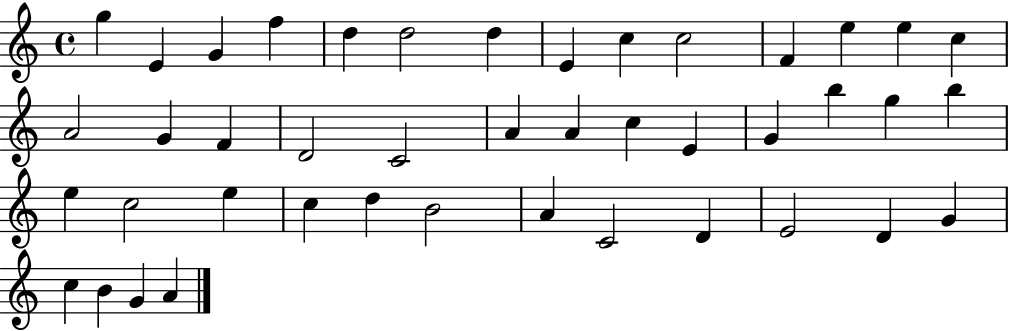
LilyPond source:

{
  \clef treble
  \time 4/4
  \defaultTimeSignature
  \key c \major
  g''4 e'4 g'4 f''4 | d''4 d''2 d''4 | e'4 c''4 c''2 | f'4 e''4 e''4 c''4 | \break a'2 g'4 f'4 | d'2 c'2 | a'4 a'4 c''4 e'4 | g'4 b''4 g''4 b''4 | \break e''4 c''2 e''4 | c''4 d''4 b'2 | a'4 c'2 d'4 | e'2 d'4 g'4 | \break c''4 b'4 g'4 a'4 | \bar "|."
}